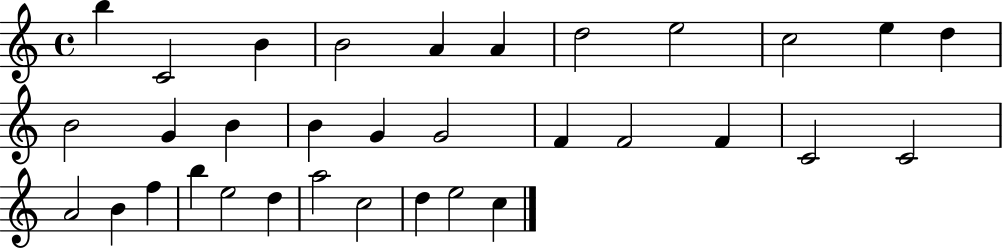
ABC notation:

X:1
T:
M:C
L:1/8
K:C
b2 C4 B2 | B4 A2 A2 | d4 e4 | c4 e2 d2 |
B4 G2 B2 | B2 G2 G4 | F2 F4 F2 | C4 C4 |
A4 B2 f2 | b2 e4 d2 | a4 c4 | d2 e4 c2 |]